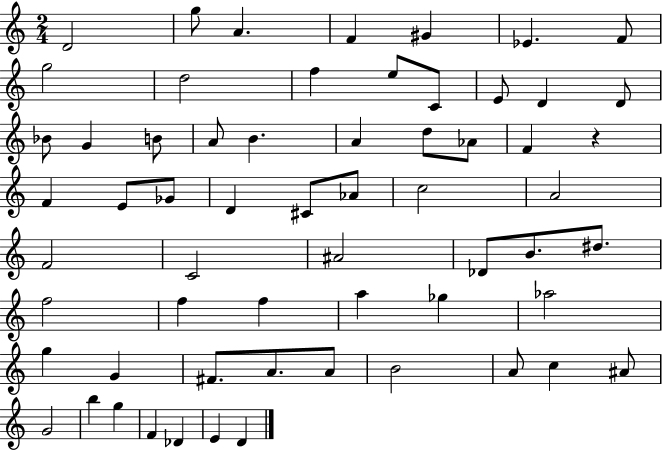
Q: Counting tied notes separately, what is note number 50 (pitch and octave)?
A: B4